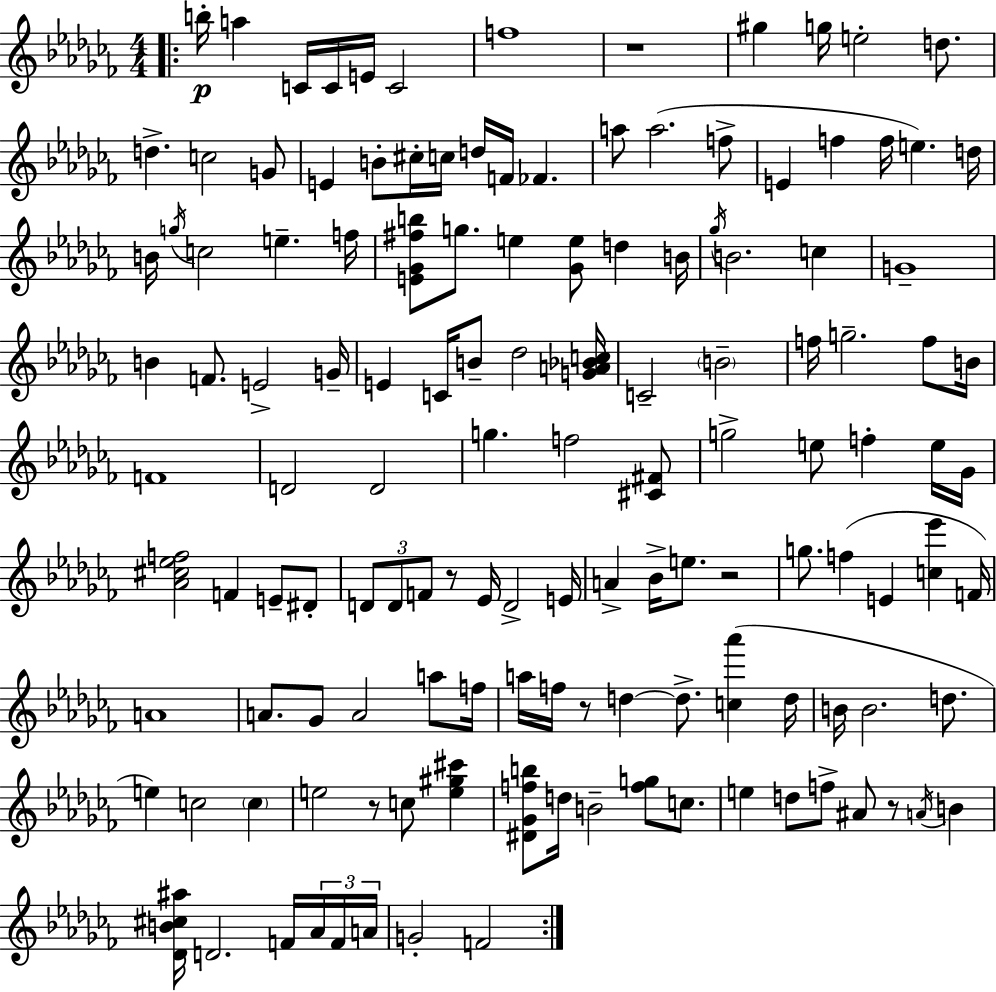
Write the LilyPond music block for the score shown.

{
  \clef treble
  \numericTimeSignature
  \time 4/4
  \key aes \minor
  \repeat volta 2 { \bar ".|:" b''16-.\p a''4 c'16 c'16 e'16 c'2 | f''1 | r1 | gis''4 g''16 e''2-. d''8. | \break d''4.-> c''2 g'8 | e'4 b'8-. cis''16-. c''16 d''16 f'16 fes'4. | a''8 a''2.( f''8-> | e'4 f''4 f''16 e''4.) d''16 | \break b'16 \acciaccatura { g''16 } c''2 e''4.-- f''16 | <e' ges' fis'' b''>8 g''8. e''4 <ges' e''>8 d''4 b'16 | \acciaccatura { ges''16 } b'2. c''4 | g'1-- | \break b'4 f'8. e'2-> g'16-- | e'4 c'16 b'8-- des''2 <g' a' bes' c''>16 | c'2-- \parenthesize b'2-- | f''16 g''2.-- f''8 b'16 | \break f'1 | d'2 d'2 | g''4. f''2 <cis' fis'>8 | g''2-> e''8 f''4-. e''16 ges'16 | \break <aes' cis'' ees'' f''>2 f'4 e'8-- dis'8-. | \tuplet 3/2 { d'8 d'8 f'8 } r8 ees'16 d'2-> e'16 | a'4-> bes'16-> e''8. r2 | g''8. f''4( e'4 <c'' ees'''>4 f'16) | \break a'1 | a'8. ges'8 a'2 a''8 f''16 | a''16 f''16 r8 d''4~ d''8.-> <c'' aes'''>4( d''16 | b'16 b'2. d''8. | \break e''4) c''2 \parenthesize c''4 | e''2 r8 c''8 <e'' gis'' cis'''>4 | <dis' ges' f'' b''>8 d''16 b'2-- <f'' g''>8 c''8. | e''4 d''8 f''8-> ais'8 r8 \acciaccatura { a'16 } b'4 | \break <des' b' cis'' ais''>16 d'2. f'16 \tuplet 3/2 { aes'16 f'16 a'16 } | g'2-. f'2 | }
}